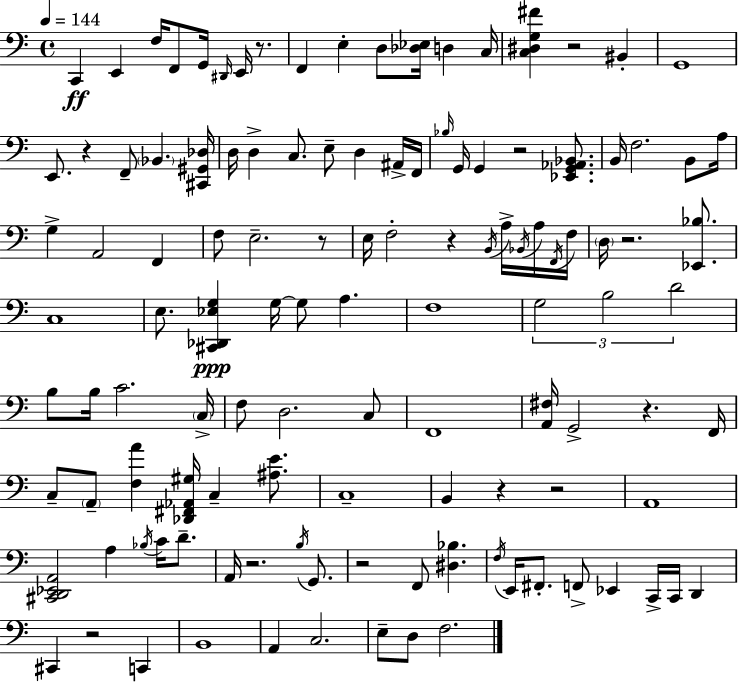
C2/q E2/q F3/s F2/e G2/s {D#2/s} E2/s R/e. F2/q E3/q D3/e [Db3,Eb3]/s D3/q C3/s [C3,D#3,G3,F#4]/q R/h B#2/q G2/w E2/e. R/q F2/e Bb2/q. [C#2,G#2,Db3]/s D3/s D3/q C3/e. E3/e D3/q A#2/s F2/s {Bb3/s} G2/s G2/q R/h [Eb2,G2,Ab2,Bb2]/e. B2/s F3/h. B2/e A3/s G3/q A2/h F2/q F3/e E3/h. R/e E3/s F3/h R/q {B2/s} A3/s {Bb2/s} A3/s {F2/s} F3/s D3/s R/h. [Eb2,Bb3]/e. C3/w E3/e. [C#2,Db2,Eb3,G3]/q G3/s G3/e A3/q. F3/w 3(G3/h B3/h D4/h) B3/e B3/s C4/h. C3/s F3/e D3/h. C3/e F2/w [A2,F#3]/s G2/h R/q. F2/s C3/e A2/e [F3,A4]/q [Db2,F#2,Ab2,G#3]/s C3/q [A#3,E4]/e. C3/w B2/q R/q R/h A2/w [C#2,D2,Eb2,A2]/h A3/q {Bb3/s} C4/s D4/e. A2/s R/h. {B3/s} G2/e. R/h F2/e [D#3,Bb3]/q. {F3/s} E2/s F#2/e. F2/e Eb2/q C2/s C2/s D2/q C#2/q R/h C2/q B2/w A2/q C3/h. E3/e D3/e F3/h.